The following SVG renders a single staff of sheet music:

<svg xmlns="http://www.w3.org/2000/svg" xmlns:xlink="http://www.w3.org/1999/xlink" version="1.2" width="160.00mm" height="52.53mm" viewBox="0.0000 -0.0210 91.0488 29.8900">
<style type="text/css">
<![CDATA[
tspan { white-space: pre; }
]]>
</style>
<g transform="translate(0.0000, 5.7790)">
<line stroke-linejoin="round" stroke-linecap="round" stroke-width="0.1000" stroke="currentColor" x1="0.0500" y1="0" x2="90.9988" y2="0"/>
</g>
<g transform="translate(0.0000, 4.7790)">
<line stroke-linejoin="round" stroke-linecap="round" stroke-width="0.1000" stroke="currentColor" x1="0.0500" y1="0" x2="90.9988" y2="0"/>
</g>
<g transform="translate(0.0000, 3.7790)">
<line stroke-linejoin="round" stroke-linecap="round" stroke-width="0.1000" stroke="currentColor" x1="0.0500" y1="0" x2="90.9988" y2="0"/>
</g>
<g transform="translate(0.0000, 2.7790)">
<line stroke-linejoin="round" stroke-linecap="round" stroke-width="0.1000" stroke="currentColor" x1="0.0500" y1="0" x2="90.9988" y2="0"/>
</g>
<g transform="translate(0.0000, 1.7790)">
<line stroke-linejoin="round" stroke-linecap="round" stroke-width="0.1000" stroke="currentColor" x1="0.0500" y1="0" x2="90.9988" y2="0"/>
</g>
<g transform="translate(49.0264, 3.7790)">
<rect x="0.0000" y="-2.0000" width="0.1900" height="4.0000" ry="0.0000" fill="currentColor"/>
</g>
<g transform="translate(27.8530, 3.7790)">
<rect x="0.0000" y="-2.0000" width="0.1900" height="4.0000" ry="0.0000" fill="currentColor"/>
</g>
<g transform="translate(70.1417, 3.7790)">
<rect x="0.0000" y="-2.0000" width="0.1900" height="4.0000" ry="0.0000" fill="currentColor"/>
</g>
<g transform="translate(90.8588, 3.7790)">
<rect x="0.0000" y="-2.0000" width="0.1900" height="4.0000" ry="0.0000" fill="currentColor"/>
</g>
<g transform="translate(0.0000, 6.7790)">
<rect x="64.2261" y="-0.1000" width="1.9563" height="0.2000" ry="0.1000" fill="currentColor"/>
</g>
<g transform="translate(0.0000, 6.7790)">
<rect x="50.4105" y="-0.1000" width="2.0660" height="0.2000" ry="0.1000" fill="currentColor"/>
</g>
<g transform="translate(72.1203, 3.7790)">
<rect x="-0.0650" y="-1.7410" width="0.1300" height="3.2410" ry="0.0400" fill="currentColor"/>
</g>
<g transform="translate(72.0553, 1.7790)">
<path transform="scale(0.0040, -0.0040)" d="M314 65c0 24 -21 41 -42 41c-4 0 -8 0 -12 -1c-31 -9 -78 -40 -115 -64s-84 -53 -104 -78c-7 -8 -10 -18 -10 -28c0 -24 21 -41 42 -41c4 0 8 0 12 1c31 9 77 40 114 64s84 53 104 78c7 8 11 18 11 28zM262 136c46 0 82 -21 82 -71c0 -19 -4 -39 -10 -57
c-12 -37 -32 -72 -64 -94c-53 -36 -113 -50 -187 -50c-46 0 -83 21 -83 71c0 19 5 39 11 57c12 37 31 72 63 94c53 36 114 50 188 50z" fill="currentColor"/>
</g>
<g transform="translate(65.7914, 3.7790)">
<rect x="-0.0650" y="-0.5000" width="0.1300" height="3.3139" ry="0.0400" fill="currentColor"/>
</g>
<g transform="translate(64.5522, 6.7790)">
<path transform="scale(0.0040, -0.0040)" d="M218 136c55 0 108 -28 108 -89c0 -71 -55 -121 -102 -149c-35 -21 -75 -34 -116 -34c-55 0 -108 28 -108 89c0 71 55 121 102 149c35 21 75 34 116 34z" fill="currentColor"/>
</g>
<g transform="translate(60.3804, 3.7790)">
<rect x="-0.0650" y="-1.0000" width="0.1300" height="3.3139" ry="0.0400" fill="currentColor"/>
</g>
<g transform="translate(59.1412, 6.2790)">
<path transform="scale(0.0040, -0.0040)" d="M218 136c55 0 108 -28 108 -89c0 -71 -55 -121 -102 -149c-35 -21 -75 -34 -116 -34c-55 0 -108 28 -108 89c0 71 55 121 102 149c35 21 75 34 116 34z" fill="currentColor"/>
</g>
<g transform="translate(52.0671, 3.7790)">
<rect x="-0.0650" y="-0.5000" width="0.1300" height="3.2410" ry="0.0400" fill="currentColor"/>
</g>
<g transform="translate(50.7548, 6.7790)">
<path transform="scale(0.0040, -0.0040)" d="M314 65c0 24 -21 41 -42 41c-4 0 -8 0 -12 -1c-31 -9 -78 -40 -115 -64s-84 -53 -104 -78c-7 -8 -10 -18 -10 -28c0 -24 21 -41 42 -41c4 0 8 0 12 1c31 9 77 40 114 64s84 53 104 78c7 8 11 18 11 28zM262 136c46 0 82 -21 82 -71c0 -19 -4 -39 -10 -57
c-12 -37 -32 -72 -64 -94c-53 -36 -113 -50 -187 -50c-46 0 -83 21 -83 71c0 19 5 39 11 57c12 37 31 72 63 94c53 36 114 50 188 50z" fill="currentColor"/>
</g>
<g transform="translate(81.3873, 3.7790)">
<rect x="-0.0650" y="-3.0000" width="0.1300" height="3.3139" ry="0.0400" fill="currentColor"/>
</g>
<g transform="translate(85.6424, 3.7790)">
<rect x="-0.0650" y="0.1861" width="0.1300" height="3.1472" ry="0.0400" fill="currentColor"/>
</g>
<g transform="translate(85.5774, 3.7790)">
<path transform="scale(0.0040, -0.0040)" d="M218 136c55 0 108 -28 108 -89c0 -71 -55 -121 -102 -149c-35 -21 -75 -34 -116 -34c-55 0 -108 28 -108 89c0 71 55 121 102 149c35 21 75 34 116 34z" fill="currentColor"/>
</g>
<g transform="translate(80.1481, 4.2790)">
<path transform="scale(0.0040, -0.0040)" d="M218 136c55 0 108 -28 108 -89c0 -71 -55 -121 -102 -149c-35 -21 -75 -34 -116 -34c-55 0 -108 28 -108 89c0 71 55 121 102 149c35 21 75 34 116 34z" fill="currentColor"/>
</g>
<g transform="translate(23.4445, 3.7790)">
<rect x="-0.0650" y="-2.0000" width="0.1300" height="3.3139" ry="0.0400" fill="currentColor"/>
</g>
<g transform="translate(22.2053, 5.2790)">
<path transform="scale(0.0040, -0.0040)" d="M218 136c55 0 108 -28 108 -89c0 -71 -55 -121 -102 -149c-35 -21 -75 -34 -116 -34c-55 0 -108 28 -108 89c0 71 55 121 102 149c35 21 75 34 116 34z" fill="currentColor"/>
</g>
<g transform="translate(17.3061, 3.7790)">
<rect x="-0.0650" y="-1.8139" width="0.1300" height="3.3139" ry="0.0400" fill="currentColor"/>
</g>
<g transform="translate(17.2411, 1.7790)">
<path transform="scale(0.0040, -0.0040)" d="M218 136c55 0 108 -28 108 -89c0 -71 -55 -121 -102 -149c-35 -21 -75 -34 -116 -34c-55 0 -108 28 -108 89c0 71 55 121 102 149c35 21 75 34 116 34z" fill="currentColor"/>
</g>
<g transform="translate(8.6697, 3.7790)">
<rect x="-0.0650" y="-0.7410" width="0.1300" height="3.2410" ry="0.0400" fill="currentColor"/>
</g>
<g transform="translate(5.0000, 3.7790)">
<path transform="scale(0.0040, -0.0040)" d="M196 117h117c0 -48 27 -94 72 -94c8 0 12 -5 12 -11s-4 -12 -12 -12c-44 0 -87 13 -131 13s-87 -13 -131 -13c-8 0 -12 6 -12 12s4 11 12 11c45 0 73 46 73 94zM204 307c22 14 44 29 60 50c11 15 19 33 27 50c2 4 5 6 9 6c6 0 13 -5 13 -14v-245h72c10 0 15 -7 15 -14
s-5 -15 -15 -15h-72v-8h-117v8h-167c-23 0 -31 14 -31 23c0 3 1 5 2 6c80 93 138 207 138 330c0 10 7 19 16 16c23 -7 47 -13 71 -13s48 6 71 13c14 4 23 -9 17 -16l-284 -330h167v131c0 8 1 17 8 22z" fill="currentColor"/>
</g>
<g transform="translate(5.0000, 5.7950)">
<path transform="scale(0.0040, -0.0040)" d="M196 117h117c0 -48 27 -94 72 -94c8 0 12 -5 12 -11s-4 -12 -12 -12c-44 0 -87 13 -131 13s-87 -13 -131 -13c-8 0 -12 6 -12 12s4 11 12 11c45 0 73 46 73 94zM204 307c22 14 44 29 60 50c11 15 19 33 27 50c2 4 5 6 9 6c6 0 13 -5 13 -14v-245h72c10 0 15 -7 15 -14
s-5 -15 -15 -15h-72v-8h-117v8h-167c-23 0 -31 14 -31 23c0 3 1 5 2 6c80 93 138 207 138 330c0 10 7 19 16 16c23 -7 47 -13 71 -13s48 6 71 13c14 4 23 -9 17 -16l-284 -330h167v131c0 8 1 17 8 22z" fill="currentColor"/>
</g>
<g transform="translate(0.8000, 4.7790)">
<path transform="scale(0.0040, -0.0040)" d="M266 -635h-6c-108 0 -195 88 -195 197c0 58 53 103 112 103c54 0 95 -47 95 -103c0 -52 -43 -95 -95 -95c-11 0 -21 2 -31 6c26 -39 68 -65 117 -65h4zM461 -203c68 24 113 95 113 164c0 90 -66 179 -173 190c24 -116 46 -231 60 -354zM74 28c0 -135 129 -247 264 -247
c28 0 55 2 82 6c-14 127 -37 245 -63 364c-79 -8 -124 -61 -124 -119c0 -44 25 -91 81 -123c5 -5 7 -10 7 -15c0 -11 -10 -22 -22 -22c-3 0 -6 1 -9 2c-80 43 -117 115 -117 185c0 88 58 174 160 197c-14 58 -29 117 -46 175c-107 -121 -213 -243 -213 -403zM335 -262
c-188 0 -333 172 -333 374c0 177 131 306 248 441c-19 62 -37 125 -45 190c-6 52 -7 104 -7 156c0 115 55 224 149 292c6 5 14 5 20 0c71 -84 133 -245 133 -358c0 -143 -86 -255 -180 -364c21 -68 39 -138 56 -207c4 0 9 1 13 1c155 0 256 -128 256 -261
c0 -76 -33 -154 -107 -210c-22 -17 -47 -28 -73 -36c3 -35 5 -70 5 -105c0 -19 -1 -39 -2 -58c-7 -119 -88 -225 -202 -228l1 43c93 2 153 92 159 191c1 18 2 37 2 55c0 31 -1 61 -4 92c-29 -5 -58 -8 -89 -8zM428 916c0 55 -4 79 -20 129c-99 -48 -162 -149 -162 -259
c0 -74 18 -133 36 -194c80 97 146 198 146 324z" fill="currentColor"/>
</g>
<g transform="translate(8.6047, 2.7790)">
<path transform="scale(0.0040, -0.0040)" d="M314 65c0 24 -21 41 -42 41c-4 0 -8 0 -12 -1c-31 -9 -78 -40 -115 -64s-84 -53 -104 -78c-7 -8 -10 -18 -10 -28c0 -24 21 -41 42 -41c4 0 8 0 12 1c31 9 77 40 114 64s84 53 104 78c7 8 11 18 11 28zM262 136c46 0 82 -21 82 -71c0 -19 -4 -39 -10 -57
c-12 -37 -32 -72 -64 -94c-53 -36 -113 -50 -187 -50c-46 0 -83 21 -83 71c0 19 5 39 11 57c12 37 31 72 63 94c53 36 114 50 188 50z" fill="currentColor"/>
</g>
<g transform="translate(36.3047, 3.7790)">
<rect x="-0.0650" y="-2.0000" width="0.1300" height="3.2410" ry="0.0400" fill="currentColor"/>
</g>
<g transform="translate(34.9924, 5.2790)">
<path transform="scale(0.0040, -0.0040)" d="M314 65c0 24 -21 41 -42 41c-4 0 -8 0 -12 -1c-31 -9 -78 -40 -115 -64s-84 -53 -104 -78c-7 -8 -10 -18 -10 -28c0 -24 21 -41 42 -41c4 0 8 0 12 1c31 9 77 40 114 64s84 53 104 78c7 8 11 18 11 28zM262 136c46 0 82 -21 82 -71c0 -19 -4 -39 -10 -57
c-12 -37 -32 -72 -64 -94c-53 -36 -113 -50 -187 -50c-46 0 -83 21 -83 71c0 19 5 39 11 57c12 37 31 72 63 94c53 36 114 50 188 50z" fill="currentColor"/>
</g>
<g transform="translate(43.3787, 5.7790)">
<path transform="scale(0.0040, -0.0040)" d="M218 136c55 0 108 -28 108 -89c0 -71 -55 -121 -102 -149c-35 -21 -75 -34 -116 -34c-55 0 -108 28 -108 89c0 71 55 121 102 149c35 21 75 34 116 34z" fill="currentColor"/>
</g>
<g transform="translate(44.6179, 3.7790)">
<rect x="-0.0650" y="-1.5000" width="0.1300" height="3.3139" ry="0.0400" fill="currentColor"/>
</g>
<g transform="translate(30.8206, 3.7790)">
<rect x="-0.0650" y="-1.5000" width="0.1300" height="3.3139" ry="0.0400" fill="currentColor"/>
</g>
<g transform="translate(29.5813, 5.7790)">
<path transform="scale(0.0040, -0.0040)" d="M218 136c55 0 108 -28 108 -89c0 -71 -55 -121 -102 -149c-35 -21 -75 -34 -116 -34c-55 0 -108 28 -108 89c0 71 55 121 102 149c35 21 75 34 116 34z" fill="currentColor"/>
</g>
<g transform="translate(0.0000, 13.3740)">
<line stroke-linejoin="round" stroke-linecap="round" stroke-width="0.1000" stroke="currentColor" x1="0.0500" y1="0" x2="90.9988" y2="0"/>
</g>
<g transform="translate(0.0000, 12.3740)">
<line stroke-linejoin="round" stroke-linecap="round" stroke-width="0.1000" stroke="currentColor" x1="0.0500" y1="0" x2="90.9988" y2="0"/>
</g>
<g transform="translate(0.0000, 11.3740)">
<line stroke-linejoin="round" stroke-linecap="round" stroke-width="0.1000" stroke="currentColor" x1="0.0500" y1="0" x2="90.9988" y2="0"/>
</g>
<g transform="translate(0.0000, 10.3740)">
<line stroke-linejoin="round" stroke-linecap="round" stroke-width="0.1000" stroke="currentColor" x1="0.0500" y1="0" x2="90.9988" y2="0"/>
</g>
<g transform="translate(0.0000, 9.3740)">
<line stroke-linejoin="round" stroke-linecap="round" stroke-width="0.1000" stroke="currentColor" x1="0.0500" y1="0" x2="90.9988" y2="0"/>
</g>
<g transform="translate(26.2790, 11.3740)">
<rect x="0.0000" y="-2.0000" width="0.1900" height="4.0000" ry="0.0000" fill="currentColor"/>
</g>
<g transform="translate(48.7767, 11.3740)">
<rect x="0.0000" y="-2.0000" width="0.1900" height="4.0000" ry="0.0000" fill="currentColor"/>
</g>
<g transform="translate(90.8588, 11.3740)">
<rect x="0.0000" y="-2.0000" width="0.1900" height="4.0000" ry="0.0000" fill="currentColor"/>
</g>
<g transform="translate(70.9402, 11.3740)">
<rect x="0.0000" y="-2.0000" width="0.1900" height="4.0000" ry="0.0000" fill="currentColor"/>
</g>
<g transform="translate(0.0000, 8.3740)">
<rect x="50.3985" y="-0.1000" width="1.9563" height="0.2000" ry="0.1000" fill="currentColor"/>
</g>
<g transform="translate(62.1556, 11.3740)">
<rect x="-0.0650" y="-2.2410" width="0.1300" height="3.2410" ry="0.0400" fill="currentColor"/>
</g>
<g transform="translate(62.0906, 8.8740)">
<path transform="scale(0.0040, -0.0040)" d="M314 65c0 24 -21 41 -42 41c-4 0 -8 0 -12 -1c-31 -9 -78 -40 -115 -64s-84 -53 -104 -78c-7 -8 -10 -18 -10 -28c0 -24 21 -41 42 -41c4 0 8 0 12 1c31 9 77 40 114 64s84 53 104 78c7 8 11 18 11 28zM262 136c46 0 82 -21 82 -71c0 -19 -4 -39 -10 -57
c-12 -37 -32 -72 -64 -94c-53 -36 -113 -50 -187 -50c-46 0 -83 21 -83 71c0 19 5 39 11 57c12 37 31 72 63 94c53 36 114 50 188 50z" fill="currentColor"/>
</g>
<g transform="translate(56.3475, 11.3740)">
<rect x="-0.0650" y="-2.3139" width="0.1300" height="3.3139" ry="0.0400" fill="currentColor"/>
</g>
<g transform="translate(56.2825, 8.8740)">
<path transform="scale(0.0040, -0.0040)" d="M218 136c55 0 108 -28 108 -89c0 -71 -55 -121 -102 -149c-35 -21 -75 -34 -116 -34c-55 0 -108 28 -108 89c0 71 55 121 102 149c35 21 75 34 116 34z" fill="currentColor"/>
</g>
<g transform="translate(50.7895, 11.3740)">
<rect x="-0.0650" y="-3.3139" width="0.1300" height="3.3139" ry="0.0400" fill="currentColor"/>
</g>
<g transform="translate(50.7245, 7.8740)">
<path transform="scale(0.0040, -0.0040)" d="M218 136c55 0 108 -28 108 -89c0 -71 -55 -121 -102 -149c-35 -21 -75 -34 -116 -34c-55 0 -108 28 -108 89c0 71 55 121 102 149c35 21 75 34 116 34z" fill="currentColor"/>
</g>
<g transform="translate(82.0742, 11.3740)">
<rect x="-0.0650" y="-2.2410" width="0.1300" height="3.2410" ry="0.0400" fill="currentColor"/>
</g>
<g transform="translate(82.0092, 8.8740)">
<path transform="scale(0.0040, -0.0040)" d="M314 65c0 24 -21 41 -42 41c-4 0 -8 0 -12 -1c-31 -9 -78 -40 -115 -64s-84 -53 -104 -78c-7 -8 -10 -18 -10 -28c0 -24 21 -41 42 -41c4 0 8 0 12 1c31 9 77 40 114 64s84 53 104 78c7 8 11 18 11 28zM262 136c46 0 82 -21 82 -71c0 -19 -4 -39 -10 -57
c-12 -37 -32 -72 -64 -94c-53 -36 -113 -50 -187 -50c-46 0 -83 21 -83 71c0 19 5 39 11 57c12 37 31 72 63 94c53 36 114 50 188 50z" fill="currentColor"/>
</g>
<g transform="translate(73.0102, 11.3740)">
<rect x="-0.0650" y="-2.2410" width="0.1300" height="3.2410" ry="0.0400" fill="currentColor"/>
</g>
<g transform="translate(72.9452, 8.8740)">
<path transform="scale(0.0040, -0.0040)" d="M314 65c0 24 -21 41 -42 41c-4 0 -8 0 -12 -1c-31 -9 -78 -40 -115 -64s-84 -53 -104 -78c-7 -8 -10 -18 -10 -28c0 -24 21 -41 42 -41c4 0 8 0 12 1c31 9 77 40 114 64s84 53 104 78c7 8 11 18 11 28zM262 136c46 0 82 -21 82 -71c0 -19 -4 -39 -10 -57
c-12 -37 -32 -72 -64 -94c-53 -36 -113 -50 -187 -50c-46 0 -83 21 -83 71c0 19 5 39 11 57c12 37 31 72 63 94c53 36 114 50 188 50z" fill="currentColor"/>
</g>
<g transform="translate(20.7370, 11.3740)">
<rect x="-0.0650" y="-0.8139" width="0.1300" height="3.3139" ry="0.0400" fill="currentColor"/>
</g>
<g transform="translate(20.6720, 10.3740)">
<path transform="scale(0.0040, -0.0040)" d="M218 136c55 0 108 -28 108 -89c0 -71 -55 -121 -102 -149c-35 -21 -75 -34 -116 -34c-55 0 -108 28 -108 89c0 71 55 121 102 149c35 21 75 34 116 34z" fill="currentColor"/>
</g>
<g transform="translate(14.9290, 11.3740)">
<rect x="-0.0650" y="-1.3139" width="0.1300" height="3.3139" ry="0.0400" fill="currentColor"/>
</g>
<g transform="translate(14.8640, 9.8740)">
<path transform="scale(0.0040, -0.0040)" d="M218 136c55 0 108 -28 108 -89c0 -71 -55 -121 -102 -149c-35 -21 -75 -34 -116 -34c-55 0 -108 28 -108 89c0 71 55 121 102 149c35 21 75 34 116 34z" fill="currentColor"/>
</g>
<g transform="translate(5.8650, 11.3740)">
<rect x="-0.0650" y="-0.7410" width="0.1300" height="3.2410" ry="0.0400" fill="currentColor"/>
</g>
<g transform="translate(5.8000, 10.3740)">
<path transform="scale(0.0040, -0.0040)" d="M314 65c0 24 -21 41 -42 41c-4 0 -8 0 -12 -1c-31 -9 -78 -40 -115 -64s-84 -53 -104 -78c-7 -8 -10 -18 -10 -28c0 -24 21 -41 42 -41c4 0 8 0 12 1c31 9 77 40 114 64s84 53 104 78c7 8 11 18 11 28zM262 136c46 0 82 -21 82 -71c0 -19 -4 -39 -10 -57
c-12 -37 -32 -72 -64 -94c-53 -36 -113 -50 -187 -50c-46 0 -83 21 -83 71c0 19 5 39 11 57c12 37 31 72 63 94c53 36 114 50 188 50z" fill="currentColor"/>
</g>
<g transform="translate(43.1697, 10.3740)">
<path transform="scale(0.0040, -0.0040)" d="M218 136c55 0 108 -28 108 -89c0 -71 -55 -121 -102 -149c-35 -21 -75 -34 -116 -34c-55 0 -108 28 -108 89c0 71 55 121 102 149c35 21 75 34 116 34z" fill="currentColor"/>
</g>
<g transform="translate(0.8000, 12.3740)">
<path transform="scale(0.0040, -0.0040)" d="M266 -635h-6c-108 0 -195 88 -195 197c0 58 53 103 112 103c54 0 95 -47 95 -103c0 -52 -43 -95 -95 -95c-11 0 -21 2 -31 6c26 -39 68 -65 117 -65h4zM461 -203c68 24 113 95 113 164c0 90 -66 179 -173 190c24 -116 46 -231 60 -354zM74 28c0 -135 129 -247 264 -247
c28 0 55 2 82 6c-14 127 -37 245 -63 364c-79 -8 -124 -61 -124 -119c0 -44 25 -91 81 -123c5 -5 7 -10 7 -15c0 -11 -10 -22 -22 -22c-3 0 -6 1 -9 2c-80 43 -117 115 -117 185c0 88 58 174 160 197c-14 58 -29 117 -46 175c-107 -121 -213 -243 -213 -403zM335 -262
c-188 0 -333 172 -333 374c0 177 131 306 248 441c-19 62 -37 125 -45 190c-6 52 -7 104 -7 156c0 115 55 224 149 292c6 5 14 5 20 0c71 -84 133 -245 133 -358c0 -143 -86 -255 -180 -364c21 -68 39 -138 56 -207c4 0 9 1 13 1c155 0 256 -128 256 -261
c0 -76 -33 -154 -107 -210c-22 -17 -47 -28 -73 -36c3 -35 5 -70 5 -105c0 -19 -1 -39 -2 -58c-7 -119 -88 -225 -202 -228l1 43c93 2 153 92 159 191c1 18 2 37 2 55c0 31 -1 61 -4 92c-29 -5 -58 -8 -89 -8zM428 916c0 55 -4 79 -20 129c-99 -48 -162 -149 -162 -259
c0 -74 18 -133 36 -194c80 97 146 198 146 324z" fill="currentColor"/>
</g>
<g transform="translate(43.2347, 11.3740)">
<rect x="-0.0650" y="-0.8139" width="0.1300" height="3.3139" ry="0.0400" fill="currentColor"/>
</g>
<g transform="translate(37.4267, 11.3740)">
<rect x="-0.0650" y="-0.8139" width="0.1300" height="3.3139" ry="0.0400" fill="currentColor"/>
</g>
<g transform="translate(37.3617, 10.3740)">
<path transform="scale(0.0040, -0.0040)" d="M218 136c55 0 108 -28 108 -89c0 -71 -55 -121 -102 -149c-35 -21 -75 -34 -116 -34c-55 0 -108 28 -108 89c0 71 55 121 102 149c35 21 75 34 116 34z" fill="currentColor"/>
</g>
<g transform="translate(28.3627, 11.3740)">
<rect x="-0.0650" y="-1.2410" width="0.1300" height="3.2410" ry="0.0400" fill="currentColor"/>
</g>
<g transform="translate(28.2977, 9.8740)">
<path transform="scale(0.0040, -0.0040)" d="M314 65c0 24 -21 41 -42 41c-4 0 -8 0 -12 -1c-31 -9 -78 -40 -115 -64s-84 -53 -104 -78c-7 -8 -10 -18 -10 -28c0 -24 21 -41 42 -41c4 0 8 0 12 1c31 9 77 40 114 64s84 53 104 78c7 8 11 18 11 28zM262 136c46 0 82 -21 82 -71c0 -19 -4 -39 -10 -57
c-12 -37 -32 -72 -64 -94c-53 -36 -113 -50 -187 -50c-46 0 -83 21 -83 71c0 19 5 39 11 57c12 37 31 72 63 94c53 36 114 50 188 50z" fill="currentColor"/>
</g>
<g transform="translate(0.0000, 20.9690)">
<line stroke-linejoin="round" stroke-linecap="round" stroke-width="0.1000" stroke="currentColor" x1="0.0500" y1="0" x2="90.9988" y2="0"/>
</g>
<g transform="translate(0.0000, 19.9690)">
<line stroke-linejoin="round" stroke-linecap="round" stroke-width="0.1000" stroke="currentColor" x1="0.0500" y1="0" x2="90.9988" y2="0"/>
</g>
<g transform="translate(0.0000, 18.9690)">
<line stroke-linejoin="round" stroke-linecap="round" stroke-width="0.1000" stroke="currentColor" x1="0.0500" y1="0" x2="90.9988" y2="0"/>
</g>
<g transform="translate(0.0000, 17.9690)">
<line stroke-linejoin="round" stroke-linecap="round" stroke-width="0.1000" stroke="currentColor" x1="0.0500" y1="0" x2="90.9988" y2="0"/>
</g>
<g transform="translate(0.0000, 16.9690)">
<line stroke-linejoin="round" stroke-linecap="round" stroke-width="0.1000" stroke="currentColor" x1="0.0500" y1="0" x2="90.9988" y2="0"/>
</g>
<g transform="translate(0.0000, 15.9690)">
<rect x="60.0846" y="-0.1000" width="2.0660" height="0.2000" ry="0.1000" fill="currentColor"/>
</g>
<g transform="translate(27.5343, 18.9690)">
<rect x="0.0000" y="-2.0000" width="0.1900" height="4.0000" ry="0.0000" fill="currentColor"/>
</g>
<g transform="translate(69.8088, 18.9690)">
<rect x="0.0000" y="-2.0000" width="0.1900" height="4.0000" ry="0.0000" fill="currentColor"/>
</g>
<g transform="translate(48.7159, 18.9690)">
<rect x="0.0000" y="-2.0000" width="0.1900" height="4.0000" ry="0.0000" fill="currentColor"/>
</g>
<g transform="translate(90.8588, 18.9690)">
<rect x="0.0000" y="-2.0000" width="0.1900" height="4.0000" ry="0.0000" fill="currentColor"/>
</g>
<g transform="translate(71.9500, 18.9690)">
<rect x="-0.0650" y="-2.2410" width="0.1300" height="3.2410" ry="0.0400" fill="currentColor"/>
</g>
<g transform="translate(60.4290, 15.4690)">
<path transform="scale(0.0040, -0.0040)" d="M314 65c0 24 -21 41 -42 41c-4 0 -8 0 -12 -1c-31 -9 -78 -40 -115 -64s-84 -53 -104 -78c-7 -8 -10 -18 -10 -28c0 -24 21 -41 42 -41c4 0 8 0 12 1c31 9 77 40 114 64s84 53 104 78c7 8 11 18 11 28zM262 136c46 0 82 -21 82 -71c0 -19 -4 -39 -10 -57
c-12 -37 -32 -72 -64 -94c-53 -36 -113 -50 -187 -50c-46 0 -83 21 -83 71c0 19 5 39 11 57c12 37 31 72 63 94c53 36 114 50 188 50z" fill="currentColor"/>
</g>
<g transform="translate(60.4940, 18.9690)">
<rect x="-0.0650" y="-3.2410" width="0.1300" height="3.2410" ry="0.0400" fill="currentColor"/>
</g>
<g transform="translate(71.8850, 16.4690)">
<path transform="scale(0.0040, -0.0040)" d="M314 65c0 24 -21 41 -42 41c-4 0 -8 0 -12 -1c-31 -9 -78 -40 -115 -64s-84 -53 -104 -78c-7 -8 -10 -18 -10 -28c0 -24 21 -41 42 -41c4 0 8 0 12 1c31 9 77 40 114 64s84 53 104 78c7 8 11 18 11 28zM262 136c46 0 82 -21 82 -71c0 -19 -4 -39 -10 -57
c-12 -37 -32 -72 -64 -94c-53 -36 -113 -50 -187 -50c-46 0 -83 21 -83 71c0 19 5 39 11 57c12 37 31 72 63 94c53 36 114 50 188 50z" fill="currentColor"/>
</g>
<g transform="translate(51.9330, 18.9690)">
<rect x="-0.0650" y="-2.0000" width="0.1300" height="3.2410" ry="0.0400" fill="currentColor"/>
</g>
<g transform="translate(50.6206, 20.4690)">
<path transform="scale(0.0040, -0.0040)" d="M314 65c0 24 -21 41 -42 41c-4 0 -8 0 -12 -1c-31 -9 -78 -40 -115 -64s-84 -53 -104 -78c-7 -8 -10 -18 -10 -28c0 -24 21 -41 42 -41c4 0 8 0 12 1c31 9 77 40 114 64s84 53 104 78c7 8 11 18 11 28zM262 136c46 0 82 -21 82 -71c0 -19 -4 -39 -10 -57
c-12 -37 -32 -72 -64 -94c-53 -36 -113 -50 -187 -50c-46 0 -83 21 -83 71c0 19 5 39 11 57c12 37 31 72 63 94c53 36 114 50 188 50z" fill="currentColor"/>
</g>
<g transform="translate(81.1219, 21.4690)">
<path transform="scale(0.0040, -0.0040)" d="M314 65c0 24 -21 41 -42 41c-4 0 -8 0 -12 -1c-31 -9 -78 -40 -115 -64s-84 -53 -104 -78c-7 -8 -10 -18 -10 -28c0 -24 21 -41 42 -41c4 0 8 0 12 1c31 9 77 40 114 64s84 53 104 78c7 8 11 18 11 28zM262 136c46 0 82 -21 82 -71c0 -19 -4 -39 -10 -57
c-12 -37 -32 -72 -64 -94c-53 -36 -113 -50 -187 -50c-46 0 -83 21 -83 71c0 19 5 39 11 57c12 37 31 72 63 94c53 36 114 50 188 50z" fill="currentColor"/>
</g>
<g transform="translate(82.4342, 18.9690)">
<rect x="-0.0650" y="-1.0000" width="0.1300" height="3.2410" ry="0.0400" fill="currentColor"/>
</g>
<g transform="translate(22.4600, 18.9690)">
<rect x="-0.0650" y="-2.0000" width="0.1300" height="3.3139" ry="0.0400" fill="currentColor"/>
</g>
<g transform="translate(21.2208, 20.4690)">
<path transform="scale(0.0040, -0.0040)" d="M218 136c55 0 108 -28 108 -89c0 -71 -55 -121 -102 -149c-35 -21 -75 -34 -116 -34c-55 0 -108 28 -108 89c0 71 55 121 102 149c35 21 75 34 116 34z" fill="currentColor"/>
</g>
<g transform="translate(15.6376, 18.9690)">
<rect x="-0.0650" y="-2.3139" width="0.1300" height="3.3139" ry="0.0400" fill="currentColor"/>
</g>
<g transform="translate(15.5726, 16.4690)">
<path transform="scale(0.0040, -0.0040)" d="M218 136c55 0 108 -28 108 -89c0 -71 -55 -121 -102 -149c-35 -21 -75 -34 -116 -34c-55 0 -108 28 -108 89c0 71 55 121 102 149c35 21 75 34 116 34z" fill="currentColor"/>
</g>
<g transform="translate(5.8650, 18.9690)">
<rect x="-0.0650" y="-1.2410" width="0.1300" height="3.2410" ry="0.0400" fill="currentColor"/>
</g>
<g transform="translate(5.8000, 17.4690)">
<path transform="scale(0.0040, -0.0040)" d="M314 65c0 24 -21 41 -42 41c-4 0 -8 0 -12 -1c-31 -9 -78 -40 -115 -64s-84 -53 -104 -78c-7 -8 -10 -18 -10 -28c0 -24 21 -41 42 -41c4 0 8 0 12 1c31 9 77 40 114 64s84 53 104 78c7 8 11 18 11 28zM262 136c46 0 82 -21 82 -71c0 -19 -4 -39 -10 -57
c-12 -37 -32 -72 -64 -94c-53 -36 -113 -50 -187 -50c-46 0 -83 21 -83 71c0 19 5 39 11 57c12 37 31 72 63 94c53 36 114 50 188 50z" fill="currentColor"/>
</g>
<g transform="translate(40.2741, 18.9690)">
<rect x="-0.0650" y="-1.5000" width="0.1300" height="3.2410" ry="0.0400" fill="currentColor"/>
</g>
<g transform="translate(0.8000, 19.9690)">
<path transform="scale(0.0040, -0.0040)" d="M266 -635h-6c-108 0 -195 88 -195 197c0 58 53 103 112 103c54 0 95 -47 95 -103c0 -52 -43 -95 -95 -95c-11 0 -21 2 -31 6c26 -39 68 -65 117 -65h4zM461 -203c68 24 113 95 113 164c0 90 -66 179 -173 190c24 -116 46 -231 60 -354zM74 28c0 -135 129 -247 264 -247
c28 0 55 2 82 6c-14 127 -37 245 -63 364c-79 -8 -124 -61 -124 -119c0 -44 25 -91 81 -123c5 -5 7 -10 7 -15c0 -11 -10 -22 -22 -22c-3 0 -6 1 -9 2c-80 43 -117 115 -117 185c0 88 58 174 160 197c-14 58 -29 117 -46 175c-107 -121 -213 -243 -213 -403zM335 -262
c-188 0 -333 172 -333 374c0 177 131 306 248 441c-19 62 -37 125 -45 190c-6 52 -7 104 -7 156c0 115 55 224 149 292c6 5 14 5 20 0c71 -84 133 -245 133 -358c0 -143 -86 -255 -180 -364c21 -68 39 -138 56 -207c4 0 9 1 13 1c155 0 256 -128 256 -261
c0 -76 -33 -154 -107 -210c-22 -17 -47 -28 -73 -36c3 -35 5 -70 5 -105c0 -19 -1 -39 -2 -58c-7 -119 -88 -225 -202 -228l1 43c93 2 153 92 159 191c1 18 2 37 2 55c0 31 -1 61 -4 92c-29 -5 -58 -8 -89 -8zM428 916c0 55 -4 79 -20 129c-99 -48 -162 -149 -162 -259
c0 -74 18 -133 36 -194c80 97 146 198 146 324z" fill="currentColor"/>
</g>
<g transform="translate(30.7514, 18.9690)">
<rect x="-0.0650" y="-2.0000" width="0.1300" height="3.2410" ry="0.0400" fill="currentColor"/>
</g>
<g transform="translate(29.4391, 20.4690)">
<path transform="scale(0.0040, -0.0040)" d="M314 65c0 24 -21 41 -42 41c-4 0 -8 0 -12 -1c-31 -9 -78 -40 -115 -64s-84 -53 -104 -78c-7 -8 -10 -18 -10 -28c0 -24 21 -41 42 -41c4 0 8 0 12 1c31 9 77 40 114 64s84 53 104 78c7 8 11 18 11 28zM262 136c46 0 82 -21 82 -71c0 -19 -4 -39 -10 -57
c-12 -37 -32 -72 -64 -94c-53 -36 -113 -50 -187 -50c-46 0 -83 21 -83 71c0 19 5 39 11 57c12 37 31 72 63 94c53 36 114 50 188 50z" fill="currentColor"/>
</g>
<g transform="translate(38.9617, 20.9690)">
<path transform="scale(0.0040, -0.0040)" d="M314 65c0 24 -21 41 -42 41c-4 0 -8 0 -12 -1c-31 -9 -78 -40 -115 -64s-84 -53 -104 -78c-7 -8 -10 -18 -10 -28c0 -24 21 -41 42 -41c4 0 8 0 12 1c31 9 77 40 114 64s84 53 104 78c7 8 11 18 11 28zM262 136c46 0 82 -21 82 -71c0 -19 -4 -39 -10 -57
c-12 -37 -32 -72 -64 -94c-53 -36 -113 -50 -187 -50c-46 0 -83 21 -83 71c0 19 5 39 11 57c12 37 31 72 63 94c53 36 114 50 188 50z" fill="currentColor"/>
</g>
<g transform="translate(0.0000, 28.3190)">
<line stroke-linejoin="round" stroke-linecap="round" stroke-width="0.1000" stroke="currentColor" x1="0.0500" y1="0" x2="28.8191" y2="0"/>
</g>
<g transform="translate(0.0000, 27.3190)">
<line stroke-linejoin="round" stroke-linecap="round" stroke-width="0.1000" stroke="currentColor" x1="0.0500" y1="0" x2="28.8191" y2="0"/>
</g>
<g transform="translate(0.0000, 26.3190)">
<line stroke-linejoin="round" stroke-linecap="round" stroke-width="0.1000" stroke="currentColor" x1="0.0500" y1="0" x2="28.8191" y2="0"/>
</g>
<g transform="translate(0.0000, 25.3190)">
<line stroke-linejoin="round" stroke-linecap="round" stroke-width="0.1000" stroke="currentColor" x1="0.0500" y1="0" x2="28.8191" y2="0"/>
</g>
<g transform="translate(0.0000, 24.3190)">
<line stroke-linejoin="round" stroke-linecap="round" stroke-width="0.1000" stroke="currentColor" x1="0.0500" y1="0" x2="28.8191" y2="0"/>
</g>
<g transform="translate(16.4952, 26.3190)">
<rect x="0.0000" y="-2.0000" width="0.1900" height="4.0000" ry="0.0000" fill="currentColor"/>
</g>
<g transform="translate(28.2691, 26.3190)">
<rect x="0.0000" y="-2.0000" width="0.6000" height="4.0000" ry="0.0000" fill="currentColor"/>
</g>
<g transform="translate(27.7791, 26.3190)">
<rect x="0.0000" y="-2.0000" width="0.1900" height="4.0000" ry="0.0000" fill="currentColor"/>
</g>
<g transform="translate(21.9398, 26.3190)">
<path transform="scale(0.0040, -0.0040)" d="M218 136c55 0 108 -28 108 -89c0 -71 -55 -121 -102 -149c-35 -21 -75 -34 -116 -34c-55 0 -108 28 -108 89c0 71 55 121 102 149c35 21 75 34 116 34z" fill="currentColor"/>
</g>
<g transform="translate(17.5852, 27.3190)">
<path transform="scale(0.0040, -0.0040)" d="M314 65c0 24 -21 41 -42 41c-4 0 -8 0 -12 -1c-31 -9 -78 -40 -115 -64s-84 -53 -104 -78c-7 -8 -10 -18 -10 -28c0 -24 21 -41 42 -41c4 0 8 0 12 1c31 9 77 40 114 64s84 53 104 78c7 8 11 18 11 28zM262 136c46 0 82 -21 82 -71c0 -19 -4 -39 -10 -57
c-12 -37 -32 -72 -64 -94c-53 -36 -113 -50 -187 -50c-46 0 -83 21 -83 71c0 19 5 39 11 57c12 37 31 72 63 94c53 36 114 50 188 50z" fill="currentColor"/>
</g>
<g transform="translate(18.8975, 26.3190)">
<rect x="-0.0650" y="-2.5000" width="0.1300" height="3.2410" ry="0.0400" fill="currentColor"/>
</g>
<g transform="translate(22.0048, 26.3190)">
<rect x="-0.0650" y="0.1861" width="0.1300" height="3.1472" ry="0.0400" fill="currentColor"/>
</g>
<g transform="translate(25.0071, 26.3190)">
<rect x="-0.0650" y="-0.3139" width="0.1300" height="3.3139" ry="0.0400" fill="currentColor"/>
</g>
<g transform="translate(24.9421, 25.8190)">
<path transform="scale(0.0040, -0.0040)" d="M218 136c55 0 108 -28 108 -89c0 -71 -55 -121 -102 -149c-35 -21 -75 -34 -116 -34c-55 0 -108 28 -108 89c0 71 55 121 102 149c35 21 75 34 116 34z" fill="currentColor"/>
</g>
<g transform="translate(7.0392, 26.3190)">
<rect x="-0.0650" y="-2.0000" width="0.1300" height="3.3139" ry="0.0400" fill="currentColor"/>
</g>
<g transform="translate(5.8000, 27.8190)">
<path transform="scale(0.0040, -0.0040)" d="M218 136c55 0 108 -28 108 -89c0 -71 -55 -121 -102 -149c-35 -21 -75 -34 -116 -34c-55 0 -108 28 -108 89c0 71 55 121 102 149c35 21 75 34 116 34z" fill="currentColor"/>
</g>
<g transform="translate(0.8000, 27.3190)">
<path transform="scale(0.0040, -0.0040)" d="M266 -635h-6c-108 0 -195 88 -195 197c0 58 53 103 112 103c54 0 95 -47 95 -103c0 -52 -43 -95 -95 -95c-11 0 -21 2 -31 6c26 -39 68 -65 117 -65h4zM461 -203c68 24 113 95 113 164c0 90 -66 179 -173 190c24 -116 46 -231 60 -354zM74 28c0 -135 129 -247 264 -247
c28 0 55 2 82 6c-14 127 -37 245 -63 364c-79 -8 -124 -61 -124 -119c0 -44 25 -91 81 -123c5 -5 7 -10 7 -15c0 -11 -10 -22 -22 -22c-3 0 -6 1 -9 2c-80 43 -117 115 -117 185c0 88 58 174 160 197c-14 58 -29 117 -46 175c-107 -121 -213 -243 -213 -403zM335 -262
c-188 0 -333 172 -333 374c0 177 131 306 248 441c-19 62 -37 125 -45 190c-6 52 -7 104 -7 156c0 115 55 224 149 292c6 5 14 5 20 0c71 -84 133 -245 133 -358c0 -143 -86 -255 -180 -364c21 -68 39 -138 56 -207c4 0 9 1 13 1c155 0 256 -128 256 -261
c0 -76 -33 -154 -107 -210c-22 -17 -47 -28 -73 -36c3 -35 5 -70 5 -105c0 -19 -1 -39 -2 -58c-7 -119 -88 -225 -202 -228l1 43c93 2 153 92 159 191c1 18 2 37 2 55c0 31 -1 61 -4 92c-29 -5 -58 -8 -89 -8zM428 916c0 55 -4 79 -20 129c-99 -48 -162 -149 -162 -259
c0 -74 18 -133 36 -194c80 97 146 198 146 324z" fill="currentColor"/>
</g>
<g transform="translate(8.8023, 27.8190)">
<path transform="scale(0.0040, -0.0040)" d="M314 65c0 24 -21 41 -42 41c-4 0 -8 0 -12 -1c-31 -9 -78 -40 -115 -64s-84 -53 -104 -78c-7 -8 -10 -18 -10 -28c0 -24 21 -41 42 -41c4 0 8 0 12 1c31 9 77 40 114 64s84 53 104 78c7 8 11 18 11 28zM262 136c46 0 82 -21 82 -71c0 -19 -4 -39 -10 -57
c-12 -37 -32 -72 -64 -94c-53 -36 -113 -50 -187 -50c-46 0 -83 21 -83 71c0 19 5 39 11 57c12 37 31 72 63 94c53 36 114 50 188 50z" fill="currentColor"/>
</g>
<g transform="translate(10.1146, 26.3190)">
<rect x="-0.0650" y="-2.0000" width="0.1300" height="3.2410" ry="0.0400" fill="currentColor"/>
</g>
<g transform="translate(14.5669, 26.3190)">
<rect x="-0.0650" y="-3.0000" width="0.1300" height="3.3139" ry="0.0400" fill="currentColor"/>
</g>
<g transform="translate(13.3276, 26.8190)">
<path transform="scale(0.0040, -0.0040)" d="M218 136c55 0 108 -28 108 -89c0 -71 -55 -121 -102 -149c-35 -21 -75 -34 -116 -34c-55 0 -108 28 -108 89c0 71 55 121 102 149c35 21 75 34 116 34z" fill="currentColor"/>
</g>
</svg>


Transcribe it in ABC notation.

X:1
T:
M:4/4
L:1/8
K:C
d4 f2 F2 | E2 F4 E2 | C4 D2 C2 | f4 A2 B2 |
d4 e2 d2 | e4 d2 d2 | b2 g2 g4 | g4 g4 |
e4 g2 F2 | F4 E4 | F4 b4 | g4 D4 |
F2 F4 A2 | G4 B2 c2 |]